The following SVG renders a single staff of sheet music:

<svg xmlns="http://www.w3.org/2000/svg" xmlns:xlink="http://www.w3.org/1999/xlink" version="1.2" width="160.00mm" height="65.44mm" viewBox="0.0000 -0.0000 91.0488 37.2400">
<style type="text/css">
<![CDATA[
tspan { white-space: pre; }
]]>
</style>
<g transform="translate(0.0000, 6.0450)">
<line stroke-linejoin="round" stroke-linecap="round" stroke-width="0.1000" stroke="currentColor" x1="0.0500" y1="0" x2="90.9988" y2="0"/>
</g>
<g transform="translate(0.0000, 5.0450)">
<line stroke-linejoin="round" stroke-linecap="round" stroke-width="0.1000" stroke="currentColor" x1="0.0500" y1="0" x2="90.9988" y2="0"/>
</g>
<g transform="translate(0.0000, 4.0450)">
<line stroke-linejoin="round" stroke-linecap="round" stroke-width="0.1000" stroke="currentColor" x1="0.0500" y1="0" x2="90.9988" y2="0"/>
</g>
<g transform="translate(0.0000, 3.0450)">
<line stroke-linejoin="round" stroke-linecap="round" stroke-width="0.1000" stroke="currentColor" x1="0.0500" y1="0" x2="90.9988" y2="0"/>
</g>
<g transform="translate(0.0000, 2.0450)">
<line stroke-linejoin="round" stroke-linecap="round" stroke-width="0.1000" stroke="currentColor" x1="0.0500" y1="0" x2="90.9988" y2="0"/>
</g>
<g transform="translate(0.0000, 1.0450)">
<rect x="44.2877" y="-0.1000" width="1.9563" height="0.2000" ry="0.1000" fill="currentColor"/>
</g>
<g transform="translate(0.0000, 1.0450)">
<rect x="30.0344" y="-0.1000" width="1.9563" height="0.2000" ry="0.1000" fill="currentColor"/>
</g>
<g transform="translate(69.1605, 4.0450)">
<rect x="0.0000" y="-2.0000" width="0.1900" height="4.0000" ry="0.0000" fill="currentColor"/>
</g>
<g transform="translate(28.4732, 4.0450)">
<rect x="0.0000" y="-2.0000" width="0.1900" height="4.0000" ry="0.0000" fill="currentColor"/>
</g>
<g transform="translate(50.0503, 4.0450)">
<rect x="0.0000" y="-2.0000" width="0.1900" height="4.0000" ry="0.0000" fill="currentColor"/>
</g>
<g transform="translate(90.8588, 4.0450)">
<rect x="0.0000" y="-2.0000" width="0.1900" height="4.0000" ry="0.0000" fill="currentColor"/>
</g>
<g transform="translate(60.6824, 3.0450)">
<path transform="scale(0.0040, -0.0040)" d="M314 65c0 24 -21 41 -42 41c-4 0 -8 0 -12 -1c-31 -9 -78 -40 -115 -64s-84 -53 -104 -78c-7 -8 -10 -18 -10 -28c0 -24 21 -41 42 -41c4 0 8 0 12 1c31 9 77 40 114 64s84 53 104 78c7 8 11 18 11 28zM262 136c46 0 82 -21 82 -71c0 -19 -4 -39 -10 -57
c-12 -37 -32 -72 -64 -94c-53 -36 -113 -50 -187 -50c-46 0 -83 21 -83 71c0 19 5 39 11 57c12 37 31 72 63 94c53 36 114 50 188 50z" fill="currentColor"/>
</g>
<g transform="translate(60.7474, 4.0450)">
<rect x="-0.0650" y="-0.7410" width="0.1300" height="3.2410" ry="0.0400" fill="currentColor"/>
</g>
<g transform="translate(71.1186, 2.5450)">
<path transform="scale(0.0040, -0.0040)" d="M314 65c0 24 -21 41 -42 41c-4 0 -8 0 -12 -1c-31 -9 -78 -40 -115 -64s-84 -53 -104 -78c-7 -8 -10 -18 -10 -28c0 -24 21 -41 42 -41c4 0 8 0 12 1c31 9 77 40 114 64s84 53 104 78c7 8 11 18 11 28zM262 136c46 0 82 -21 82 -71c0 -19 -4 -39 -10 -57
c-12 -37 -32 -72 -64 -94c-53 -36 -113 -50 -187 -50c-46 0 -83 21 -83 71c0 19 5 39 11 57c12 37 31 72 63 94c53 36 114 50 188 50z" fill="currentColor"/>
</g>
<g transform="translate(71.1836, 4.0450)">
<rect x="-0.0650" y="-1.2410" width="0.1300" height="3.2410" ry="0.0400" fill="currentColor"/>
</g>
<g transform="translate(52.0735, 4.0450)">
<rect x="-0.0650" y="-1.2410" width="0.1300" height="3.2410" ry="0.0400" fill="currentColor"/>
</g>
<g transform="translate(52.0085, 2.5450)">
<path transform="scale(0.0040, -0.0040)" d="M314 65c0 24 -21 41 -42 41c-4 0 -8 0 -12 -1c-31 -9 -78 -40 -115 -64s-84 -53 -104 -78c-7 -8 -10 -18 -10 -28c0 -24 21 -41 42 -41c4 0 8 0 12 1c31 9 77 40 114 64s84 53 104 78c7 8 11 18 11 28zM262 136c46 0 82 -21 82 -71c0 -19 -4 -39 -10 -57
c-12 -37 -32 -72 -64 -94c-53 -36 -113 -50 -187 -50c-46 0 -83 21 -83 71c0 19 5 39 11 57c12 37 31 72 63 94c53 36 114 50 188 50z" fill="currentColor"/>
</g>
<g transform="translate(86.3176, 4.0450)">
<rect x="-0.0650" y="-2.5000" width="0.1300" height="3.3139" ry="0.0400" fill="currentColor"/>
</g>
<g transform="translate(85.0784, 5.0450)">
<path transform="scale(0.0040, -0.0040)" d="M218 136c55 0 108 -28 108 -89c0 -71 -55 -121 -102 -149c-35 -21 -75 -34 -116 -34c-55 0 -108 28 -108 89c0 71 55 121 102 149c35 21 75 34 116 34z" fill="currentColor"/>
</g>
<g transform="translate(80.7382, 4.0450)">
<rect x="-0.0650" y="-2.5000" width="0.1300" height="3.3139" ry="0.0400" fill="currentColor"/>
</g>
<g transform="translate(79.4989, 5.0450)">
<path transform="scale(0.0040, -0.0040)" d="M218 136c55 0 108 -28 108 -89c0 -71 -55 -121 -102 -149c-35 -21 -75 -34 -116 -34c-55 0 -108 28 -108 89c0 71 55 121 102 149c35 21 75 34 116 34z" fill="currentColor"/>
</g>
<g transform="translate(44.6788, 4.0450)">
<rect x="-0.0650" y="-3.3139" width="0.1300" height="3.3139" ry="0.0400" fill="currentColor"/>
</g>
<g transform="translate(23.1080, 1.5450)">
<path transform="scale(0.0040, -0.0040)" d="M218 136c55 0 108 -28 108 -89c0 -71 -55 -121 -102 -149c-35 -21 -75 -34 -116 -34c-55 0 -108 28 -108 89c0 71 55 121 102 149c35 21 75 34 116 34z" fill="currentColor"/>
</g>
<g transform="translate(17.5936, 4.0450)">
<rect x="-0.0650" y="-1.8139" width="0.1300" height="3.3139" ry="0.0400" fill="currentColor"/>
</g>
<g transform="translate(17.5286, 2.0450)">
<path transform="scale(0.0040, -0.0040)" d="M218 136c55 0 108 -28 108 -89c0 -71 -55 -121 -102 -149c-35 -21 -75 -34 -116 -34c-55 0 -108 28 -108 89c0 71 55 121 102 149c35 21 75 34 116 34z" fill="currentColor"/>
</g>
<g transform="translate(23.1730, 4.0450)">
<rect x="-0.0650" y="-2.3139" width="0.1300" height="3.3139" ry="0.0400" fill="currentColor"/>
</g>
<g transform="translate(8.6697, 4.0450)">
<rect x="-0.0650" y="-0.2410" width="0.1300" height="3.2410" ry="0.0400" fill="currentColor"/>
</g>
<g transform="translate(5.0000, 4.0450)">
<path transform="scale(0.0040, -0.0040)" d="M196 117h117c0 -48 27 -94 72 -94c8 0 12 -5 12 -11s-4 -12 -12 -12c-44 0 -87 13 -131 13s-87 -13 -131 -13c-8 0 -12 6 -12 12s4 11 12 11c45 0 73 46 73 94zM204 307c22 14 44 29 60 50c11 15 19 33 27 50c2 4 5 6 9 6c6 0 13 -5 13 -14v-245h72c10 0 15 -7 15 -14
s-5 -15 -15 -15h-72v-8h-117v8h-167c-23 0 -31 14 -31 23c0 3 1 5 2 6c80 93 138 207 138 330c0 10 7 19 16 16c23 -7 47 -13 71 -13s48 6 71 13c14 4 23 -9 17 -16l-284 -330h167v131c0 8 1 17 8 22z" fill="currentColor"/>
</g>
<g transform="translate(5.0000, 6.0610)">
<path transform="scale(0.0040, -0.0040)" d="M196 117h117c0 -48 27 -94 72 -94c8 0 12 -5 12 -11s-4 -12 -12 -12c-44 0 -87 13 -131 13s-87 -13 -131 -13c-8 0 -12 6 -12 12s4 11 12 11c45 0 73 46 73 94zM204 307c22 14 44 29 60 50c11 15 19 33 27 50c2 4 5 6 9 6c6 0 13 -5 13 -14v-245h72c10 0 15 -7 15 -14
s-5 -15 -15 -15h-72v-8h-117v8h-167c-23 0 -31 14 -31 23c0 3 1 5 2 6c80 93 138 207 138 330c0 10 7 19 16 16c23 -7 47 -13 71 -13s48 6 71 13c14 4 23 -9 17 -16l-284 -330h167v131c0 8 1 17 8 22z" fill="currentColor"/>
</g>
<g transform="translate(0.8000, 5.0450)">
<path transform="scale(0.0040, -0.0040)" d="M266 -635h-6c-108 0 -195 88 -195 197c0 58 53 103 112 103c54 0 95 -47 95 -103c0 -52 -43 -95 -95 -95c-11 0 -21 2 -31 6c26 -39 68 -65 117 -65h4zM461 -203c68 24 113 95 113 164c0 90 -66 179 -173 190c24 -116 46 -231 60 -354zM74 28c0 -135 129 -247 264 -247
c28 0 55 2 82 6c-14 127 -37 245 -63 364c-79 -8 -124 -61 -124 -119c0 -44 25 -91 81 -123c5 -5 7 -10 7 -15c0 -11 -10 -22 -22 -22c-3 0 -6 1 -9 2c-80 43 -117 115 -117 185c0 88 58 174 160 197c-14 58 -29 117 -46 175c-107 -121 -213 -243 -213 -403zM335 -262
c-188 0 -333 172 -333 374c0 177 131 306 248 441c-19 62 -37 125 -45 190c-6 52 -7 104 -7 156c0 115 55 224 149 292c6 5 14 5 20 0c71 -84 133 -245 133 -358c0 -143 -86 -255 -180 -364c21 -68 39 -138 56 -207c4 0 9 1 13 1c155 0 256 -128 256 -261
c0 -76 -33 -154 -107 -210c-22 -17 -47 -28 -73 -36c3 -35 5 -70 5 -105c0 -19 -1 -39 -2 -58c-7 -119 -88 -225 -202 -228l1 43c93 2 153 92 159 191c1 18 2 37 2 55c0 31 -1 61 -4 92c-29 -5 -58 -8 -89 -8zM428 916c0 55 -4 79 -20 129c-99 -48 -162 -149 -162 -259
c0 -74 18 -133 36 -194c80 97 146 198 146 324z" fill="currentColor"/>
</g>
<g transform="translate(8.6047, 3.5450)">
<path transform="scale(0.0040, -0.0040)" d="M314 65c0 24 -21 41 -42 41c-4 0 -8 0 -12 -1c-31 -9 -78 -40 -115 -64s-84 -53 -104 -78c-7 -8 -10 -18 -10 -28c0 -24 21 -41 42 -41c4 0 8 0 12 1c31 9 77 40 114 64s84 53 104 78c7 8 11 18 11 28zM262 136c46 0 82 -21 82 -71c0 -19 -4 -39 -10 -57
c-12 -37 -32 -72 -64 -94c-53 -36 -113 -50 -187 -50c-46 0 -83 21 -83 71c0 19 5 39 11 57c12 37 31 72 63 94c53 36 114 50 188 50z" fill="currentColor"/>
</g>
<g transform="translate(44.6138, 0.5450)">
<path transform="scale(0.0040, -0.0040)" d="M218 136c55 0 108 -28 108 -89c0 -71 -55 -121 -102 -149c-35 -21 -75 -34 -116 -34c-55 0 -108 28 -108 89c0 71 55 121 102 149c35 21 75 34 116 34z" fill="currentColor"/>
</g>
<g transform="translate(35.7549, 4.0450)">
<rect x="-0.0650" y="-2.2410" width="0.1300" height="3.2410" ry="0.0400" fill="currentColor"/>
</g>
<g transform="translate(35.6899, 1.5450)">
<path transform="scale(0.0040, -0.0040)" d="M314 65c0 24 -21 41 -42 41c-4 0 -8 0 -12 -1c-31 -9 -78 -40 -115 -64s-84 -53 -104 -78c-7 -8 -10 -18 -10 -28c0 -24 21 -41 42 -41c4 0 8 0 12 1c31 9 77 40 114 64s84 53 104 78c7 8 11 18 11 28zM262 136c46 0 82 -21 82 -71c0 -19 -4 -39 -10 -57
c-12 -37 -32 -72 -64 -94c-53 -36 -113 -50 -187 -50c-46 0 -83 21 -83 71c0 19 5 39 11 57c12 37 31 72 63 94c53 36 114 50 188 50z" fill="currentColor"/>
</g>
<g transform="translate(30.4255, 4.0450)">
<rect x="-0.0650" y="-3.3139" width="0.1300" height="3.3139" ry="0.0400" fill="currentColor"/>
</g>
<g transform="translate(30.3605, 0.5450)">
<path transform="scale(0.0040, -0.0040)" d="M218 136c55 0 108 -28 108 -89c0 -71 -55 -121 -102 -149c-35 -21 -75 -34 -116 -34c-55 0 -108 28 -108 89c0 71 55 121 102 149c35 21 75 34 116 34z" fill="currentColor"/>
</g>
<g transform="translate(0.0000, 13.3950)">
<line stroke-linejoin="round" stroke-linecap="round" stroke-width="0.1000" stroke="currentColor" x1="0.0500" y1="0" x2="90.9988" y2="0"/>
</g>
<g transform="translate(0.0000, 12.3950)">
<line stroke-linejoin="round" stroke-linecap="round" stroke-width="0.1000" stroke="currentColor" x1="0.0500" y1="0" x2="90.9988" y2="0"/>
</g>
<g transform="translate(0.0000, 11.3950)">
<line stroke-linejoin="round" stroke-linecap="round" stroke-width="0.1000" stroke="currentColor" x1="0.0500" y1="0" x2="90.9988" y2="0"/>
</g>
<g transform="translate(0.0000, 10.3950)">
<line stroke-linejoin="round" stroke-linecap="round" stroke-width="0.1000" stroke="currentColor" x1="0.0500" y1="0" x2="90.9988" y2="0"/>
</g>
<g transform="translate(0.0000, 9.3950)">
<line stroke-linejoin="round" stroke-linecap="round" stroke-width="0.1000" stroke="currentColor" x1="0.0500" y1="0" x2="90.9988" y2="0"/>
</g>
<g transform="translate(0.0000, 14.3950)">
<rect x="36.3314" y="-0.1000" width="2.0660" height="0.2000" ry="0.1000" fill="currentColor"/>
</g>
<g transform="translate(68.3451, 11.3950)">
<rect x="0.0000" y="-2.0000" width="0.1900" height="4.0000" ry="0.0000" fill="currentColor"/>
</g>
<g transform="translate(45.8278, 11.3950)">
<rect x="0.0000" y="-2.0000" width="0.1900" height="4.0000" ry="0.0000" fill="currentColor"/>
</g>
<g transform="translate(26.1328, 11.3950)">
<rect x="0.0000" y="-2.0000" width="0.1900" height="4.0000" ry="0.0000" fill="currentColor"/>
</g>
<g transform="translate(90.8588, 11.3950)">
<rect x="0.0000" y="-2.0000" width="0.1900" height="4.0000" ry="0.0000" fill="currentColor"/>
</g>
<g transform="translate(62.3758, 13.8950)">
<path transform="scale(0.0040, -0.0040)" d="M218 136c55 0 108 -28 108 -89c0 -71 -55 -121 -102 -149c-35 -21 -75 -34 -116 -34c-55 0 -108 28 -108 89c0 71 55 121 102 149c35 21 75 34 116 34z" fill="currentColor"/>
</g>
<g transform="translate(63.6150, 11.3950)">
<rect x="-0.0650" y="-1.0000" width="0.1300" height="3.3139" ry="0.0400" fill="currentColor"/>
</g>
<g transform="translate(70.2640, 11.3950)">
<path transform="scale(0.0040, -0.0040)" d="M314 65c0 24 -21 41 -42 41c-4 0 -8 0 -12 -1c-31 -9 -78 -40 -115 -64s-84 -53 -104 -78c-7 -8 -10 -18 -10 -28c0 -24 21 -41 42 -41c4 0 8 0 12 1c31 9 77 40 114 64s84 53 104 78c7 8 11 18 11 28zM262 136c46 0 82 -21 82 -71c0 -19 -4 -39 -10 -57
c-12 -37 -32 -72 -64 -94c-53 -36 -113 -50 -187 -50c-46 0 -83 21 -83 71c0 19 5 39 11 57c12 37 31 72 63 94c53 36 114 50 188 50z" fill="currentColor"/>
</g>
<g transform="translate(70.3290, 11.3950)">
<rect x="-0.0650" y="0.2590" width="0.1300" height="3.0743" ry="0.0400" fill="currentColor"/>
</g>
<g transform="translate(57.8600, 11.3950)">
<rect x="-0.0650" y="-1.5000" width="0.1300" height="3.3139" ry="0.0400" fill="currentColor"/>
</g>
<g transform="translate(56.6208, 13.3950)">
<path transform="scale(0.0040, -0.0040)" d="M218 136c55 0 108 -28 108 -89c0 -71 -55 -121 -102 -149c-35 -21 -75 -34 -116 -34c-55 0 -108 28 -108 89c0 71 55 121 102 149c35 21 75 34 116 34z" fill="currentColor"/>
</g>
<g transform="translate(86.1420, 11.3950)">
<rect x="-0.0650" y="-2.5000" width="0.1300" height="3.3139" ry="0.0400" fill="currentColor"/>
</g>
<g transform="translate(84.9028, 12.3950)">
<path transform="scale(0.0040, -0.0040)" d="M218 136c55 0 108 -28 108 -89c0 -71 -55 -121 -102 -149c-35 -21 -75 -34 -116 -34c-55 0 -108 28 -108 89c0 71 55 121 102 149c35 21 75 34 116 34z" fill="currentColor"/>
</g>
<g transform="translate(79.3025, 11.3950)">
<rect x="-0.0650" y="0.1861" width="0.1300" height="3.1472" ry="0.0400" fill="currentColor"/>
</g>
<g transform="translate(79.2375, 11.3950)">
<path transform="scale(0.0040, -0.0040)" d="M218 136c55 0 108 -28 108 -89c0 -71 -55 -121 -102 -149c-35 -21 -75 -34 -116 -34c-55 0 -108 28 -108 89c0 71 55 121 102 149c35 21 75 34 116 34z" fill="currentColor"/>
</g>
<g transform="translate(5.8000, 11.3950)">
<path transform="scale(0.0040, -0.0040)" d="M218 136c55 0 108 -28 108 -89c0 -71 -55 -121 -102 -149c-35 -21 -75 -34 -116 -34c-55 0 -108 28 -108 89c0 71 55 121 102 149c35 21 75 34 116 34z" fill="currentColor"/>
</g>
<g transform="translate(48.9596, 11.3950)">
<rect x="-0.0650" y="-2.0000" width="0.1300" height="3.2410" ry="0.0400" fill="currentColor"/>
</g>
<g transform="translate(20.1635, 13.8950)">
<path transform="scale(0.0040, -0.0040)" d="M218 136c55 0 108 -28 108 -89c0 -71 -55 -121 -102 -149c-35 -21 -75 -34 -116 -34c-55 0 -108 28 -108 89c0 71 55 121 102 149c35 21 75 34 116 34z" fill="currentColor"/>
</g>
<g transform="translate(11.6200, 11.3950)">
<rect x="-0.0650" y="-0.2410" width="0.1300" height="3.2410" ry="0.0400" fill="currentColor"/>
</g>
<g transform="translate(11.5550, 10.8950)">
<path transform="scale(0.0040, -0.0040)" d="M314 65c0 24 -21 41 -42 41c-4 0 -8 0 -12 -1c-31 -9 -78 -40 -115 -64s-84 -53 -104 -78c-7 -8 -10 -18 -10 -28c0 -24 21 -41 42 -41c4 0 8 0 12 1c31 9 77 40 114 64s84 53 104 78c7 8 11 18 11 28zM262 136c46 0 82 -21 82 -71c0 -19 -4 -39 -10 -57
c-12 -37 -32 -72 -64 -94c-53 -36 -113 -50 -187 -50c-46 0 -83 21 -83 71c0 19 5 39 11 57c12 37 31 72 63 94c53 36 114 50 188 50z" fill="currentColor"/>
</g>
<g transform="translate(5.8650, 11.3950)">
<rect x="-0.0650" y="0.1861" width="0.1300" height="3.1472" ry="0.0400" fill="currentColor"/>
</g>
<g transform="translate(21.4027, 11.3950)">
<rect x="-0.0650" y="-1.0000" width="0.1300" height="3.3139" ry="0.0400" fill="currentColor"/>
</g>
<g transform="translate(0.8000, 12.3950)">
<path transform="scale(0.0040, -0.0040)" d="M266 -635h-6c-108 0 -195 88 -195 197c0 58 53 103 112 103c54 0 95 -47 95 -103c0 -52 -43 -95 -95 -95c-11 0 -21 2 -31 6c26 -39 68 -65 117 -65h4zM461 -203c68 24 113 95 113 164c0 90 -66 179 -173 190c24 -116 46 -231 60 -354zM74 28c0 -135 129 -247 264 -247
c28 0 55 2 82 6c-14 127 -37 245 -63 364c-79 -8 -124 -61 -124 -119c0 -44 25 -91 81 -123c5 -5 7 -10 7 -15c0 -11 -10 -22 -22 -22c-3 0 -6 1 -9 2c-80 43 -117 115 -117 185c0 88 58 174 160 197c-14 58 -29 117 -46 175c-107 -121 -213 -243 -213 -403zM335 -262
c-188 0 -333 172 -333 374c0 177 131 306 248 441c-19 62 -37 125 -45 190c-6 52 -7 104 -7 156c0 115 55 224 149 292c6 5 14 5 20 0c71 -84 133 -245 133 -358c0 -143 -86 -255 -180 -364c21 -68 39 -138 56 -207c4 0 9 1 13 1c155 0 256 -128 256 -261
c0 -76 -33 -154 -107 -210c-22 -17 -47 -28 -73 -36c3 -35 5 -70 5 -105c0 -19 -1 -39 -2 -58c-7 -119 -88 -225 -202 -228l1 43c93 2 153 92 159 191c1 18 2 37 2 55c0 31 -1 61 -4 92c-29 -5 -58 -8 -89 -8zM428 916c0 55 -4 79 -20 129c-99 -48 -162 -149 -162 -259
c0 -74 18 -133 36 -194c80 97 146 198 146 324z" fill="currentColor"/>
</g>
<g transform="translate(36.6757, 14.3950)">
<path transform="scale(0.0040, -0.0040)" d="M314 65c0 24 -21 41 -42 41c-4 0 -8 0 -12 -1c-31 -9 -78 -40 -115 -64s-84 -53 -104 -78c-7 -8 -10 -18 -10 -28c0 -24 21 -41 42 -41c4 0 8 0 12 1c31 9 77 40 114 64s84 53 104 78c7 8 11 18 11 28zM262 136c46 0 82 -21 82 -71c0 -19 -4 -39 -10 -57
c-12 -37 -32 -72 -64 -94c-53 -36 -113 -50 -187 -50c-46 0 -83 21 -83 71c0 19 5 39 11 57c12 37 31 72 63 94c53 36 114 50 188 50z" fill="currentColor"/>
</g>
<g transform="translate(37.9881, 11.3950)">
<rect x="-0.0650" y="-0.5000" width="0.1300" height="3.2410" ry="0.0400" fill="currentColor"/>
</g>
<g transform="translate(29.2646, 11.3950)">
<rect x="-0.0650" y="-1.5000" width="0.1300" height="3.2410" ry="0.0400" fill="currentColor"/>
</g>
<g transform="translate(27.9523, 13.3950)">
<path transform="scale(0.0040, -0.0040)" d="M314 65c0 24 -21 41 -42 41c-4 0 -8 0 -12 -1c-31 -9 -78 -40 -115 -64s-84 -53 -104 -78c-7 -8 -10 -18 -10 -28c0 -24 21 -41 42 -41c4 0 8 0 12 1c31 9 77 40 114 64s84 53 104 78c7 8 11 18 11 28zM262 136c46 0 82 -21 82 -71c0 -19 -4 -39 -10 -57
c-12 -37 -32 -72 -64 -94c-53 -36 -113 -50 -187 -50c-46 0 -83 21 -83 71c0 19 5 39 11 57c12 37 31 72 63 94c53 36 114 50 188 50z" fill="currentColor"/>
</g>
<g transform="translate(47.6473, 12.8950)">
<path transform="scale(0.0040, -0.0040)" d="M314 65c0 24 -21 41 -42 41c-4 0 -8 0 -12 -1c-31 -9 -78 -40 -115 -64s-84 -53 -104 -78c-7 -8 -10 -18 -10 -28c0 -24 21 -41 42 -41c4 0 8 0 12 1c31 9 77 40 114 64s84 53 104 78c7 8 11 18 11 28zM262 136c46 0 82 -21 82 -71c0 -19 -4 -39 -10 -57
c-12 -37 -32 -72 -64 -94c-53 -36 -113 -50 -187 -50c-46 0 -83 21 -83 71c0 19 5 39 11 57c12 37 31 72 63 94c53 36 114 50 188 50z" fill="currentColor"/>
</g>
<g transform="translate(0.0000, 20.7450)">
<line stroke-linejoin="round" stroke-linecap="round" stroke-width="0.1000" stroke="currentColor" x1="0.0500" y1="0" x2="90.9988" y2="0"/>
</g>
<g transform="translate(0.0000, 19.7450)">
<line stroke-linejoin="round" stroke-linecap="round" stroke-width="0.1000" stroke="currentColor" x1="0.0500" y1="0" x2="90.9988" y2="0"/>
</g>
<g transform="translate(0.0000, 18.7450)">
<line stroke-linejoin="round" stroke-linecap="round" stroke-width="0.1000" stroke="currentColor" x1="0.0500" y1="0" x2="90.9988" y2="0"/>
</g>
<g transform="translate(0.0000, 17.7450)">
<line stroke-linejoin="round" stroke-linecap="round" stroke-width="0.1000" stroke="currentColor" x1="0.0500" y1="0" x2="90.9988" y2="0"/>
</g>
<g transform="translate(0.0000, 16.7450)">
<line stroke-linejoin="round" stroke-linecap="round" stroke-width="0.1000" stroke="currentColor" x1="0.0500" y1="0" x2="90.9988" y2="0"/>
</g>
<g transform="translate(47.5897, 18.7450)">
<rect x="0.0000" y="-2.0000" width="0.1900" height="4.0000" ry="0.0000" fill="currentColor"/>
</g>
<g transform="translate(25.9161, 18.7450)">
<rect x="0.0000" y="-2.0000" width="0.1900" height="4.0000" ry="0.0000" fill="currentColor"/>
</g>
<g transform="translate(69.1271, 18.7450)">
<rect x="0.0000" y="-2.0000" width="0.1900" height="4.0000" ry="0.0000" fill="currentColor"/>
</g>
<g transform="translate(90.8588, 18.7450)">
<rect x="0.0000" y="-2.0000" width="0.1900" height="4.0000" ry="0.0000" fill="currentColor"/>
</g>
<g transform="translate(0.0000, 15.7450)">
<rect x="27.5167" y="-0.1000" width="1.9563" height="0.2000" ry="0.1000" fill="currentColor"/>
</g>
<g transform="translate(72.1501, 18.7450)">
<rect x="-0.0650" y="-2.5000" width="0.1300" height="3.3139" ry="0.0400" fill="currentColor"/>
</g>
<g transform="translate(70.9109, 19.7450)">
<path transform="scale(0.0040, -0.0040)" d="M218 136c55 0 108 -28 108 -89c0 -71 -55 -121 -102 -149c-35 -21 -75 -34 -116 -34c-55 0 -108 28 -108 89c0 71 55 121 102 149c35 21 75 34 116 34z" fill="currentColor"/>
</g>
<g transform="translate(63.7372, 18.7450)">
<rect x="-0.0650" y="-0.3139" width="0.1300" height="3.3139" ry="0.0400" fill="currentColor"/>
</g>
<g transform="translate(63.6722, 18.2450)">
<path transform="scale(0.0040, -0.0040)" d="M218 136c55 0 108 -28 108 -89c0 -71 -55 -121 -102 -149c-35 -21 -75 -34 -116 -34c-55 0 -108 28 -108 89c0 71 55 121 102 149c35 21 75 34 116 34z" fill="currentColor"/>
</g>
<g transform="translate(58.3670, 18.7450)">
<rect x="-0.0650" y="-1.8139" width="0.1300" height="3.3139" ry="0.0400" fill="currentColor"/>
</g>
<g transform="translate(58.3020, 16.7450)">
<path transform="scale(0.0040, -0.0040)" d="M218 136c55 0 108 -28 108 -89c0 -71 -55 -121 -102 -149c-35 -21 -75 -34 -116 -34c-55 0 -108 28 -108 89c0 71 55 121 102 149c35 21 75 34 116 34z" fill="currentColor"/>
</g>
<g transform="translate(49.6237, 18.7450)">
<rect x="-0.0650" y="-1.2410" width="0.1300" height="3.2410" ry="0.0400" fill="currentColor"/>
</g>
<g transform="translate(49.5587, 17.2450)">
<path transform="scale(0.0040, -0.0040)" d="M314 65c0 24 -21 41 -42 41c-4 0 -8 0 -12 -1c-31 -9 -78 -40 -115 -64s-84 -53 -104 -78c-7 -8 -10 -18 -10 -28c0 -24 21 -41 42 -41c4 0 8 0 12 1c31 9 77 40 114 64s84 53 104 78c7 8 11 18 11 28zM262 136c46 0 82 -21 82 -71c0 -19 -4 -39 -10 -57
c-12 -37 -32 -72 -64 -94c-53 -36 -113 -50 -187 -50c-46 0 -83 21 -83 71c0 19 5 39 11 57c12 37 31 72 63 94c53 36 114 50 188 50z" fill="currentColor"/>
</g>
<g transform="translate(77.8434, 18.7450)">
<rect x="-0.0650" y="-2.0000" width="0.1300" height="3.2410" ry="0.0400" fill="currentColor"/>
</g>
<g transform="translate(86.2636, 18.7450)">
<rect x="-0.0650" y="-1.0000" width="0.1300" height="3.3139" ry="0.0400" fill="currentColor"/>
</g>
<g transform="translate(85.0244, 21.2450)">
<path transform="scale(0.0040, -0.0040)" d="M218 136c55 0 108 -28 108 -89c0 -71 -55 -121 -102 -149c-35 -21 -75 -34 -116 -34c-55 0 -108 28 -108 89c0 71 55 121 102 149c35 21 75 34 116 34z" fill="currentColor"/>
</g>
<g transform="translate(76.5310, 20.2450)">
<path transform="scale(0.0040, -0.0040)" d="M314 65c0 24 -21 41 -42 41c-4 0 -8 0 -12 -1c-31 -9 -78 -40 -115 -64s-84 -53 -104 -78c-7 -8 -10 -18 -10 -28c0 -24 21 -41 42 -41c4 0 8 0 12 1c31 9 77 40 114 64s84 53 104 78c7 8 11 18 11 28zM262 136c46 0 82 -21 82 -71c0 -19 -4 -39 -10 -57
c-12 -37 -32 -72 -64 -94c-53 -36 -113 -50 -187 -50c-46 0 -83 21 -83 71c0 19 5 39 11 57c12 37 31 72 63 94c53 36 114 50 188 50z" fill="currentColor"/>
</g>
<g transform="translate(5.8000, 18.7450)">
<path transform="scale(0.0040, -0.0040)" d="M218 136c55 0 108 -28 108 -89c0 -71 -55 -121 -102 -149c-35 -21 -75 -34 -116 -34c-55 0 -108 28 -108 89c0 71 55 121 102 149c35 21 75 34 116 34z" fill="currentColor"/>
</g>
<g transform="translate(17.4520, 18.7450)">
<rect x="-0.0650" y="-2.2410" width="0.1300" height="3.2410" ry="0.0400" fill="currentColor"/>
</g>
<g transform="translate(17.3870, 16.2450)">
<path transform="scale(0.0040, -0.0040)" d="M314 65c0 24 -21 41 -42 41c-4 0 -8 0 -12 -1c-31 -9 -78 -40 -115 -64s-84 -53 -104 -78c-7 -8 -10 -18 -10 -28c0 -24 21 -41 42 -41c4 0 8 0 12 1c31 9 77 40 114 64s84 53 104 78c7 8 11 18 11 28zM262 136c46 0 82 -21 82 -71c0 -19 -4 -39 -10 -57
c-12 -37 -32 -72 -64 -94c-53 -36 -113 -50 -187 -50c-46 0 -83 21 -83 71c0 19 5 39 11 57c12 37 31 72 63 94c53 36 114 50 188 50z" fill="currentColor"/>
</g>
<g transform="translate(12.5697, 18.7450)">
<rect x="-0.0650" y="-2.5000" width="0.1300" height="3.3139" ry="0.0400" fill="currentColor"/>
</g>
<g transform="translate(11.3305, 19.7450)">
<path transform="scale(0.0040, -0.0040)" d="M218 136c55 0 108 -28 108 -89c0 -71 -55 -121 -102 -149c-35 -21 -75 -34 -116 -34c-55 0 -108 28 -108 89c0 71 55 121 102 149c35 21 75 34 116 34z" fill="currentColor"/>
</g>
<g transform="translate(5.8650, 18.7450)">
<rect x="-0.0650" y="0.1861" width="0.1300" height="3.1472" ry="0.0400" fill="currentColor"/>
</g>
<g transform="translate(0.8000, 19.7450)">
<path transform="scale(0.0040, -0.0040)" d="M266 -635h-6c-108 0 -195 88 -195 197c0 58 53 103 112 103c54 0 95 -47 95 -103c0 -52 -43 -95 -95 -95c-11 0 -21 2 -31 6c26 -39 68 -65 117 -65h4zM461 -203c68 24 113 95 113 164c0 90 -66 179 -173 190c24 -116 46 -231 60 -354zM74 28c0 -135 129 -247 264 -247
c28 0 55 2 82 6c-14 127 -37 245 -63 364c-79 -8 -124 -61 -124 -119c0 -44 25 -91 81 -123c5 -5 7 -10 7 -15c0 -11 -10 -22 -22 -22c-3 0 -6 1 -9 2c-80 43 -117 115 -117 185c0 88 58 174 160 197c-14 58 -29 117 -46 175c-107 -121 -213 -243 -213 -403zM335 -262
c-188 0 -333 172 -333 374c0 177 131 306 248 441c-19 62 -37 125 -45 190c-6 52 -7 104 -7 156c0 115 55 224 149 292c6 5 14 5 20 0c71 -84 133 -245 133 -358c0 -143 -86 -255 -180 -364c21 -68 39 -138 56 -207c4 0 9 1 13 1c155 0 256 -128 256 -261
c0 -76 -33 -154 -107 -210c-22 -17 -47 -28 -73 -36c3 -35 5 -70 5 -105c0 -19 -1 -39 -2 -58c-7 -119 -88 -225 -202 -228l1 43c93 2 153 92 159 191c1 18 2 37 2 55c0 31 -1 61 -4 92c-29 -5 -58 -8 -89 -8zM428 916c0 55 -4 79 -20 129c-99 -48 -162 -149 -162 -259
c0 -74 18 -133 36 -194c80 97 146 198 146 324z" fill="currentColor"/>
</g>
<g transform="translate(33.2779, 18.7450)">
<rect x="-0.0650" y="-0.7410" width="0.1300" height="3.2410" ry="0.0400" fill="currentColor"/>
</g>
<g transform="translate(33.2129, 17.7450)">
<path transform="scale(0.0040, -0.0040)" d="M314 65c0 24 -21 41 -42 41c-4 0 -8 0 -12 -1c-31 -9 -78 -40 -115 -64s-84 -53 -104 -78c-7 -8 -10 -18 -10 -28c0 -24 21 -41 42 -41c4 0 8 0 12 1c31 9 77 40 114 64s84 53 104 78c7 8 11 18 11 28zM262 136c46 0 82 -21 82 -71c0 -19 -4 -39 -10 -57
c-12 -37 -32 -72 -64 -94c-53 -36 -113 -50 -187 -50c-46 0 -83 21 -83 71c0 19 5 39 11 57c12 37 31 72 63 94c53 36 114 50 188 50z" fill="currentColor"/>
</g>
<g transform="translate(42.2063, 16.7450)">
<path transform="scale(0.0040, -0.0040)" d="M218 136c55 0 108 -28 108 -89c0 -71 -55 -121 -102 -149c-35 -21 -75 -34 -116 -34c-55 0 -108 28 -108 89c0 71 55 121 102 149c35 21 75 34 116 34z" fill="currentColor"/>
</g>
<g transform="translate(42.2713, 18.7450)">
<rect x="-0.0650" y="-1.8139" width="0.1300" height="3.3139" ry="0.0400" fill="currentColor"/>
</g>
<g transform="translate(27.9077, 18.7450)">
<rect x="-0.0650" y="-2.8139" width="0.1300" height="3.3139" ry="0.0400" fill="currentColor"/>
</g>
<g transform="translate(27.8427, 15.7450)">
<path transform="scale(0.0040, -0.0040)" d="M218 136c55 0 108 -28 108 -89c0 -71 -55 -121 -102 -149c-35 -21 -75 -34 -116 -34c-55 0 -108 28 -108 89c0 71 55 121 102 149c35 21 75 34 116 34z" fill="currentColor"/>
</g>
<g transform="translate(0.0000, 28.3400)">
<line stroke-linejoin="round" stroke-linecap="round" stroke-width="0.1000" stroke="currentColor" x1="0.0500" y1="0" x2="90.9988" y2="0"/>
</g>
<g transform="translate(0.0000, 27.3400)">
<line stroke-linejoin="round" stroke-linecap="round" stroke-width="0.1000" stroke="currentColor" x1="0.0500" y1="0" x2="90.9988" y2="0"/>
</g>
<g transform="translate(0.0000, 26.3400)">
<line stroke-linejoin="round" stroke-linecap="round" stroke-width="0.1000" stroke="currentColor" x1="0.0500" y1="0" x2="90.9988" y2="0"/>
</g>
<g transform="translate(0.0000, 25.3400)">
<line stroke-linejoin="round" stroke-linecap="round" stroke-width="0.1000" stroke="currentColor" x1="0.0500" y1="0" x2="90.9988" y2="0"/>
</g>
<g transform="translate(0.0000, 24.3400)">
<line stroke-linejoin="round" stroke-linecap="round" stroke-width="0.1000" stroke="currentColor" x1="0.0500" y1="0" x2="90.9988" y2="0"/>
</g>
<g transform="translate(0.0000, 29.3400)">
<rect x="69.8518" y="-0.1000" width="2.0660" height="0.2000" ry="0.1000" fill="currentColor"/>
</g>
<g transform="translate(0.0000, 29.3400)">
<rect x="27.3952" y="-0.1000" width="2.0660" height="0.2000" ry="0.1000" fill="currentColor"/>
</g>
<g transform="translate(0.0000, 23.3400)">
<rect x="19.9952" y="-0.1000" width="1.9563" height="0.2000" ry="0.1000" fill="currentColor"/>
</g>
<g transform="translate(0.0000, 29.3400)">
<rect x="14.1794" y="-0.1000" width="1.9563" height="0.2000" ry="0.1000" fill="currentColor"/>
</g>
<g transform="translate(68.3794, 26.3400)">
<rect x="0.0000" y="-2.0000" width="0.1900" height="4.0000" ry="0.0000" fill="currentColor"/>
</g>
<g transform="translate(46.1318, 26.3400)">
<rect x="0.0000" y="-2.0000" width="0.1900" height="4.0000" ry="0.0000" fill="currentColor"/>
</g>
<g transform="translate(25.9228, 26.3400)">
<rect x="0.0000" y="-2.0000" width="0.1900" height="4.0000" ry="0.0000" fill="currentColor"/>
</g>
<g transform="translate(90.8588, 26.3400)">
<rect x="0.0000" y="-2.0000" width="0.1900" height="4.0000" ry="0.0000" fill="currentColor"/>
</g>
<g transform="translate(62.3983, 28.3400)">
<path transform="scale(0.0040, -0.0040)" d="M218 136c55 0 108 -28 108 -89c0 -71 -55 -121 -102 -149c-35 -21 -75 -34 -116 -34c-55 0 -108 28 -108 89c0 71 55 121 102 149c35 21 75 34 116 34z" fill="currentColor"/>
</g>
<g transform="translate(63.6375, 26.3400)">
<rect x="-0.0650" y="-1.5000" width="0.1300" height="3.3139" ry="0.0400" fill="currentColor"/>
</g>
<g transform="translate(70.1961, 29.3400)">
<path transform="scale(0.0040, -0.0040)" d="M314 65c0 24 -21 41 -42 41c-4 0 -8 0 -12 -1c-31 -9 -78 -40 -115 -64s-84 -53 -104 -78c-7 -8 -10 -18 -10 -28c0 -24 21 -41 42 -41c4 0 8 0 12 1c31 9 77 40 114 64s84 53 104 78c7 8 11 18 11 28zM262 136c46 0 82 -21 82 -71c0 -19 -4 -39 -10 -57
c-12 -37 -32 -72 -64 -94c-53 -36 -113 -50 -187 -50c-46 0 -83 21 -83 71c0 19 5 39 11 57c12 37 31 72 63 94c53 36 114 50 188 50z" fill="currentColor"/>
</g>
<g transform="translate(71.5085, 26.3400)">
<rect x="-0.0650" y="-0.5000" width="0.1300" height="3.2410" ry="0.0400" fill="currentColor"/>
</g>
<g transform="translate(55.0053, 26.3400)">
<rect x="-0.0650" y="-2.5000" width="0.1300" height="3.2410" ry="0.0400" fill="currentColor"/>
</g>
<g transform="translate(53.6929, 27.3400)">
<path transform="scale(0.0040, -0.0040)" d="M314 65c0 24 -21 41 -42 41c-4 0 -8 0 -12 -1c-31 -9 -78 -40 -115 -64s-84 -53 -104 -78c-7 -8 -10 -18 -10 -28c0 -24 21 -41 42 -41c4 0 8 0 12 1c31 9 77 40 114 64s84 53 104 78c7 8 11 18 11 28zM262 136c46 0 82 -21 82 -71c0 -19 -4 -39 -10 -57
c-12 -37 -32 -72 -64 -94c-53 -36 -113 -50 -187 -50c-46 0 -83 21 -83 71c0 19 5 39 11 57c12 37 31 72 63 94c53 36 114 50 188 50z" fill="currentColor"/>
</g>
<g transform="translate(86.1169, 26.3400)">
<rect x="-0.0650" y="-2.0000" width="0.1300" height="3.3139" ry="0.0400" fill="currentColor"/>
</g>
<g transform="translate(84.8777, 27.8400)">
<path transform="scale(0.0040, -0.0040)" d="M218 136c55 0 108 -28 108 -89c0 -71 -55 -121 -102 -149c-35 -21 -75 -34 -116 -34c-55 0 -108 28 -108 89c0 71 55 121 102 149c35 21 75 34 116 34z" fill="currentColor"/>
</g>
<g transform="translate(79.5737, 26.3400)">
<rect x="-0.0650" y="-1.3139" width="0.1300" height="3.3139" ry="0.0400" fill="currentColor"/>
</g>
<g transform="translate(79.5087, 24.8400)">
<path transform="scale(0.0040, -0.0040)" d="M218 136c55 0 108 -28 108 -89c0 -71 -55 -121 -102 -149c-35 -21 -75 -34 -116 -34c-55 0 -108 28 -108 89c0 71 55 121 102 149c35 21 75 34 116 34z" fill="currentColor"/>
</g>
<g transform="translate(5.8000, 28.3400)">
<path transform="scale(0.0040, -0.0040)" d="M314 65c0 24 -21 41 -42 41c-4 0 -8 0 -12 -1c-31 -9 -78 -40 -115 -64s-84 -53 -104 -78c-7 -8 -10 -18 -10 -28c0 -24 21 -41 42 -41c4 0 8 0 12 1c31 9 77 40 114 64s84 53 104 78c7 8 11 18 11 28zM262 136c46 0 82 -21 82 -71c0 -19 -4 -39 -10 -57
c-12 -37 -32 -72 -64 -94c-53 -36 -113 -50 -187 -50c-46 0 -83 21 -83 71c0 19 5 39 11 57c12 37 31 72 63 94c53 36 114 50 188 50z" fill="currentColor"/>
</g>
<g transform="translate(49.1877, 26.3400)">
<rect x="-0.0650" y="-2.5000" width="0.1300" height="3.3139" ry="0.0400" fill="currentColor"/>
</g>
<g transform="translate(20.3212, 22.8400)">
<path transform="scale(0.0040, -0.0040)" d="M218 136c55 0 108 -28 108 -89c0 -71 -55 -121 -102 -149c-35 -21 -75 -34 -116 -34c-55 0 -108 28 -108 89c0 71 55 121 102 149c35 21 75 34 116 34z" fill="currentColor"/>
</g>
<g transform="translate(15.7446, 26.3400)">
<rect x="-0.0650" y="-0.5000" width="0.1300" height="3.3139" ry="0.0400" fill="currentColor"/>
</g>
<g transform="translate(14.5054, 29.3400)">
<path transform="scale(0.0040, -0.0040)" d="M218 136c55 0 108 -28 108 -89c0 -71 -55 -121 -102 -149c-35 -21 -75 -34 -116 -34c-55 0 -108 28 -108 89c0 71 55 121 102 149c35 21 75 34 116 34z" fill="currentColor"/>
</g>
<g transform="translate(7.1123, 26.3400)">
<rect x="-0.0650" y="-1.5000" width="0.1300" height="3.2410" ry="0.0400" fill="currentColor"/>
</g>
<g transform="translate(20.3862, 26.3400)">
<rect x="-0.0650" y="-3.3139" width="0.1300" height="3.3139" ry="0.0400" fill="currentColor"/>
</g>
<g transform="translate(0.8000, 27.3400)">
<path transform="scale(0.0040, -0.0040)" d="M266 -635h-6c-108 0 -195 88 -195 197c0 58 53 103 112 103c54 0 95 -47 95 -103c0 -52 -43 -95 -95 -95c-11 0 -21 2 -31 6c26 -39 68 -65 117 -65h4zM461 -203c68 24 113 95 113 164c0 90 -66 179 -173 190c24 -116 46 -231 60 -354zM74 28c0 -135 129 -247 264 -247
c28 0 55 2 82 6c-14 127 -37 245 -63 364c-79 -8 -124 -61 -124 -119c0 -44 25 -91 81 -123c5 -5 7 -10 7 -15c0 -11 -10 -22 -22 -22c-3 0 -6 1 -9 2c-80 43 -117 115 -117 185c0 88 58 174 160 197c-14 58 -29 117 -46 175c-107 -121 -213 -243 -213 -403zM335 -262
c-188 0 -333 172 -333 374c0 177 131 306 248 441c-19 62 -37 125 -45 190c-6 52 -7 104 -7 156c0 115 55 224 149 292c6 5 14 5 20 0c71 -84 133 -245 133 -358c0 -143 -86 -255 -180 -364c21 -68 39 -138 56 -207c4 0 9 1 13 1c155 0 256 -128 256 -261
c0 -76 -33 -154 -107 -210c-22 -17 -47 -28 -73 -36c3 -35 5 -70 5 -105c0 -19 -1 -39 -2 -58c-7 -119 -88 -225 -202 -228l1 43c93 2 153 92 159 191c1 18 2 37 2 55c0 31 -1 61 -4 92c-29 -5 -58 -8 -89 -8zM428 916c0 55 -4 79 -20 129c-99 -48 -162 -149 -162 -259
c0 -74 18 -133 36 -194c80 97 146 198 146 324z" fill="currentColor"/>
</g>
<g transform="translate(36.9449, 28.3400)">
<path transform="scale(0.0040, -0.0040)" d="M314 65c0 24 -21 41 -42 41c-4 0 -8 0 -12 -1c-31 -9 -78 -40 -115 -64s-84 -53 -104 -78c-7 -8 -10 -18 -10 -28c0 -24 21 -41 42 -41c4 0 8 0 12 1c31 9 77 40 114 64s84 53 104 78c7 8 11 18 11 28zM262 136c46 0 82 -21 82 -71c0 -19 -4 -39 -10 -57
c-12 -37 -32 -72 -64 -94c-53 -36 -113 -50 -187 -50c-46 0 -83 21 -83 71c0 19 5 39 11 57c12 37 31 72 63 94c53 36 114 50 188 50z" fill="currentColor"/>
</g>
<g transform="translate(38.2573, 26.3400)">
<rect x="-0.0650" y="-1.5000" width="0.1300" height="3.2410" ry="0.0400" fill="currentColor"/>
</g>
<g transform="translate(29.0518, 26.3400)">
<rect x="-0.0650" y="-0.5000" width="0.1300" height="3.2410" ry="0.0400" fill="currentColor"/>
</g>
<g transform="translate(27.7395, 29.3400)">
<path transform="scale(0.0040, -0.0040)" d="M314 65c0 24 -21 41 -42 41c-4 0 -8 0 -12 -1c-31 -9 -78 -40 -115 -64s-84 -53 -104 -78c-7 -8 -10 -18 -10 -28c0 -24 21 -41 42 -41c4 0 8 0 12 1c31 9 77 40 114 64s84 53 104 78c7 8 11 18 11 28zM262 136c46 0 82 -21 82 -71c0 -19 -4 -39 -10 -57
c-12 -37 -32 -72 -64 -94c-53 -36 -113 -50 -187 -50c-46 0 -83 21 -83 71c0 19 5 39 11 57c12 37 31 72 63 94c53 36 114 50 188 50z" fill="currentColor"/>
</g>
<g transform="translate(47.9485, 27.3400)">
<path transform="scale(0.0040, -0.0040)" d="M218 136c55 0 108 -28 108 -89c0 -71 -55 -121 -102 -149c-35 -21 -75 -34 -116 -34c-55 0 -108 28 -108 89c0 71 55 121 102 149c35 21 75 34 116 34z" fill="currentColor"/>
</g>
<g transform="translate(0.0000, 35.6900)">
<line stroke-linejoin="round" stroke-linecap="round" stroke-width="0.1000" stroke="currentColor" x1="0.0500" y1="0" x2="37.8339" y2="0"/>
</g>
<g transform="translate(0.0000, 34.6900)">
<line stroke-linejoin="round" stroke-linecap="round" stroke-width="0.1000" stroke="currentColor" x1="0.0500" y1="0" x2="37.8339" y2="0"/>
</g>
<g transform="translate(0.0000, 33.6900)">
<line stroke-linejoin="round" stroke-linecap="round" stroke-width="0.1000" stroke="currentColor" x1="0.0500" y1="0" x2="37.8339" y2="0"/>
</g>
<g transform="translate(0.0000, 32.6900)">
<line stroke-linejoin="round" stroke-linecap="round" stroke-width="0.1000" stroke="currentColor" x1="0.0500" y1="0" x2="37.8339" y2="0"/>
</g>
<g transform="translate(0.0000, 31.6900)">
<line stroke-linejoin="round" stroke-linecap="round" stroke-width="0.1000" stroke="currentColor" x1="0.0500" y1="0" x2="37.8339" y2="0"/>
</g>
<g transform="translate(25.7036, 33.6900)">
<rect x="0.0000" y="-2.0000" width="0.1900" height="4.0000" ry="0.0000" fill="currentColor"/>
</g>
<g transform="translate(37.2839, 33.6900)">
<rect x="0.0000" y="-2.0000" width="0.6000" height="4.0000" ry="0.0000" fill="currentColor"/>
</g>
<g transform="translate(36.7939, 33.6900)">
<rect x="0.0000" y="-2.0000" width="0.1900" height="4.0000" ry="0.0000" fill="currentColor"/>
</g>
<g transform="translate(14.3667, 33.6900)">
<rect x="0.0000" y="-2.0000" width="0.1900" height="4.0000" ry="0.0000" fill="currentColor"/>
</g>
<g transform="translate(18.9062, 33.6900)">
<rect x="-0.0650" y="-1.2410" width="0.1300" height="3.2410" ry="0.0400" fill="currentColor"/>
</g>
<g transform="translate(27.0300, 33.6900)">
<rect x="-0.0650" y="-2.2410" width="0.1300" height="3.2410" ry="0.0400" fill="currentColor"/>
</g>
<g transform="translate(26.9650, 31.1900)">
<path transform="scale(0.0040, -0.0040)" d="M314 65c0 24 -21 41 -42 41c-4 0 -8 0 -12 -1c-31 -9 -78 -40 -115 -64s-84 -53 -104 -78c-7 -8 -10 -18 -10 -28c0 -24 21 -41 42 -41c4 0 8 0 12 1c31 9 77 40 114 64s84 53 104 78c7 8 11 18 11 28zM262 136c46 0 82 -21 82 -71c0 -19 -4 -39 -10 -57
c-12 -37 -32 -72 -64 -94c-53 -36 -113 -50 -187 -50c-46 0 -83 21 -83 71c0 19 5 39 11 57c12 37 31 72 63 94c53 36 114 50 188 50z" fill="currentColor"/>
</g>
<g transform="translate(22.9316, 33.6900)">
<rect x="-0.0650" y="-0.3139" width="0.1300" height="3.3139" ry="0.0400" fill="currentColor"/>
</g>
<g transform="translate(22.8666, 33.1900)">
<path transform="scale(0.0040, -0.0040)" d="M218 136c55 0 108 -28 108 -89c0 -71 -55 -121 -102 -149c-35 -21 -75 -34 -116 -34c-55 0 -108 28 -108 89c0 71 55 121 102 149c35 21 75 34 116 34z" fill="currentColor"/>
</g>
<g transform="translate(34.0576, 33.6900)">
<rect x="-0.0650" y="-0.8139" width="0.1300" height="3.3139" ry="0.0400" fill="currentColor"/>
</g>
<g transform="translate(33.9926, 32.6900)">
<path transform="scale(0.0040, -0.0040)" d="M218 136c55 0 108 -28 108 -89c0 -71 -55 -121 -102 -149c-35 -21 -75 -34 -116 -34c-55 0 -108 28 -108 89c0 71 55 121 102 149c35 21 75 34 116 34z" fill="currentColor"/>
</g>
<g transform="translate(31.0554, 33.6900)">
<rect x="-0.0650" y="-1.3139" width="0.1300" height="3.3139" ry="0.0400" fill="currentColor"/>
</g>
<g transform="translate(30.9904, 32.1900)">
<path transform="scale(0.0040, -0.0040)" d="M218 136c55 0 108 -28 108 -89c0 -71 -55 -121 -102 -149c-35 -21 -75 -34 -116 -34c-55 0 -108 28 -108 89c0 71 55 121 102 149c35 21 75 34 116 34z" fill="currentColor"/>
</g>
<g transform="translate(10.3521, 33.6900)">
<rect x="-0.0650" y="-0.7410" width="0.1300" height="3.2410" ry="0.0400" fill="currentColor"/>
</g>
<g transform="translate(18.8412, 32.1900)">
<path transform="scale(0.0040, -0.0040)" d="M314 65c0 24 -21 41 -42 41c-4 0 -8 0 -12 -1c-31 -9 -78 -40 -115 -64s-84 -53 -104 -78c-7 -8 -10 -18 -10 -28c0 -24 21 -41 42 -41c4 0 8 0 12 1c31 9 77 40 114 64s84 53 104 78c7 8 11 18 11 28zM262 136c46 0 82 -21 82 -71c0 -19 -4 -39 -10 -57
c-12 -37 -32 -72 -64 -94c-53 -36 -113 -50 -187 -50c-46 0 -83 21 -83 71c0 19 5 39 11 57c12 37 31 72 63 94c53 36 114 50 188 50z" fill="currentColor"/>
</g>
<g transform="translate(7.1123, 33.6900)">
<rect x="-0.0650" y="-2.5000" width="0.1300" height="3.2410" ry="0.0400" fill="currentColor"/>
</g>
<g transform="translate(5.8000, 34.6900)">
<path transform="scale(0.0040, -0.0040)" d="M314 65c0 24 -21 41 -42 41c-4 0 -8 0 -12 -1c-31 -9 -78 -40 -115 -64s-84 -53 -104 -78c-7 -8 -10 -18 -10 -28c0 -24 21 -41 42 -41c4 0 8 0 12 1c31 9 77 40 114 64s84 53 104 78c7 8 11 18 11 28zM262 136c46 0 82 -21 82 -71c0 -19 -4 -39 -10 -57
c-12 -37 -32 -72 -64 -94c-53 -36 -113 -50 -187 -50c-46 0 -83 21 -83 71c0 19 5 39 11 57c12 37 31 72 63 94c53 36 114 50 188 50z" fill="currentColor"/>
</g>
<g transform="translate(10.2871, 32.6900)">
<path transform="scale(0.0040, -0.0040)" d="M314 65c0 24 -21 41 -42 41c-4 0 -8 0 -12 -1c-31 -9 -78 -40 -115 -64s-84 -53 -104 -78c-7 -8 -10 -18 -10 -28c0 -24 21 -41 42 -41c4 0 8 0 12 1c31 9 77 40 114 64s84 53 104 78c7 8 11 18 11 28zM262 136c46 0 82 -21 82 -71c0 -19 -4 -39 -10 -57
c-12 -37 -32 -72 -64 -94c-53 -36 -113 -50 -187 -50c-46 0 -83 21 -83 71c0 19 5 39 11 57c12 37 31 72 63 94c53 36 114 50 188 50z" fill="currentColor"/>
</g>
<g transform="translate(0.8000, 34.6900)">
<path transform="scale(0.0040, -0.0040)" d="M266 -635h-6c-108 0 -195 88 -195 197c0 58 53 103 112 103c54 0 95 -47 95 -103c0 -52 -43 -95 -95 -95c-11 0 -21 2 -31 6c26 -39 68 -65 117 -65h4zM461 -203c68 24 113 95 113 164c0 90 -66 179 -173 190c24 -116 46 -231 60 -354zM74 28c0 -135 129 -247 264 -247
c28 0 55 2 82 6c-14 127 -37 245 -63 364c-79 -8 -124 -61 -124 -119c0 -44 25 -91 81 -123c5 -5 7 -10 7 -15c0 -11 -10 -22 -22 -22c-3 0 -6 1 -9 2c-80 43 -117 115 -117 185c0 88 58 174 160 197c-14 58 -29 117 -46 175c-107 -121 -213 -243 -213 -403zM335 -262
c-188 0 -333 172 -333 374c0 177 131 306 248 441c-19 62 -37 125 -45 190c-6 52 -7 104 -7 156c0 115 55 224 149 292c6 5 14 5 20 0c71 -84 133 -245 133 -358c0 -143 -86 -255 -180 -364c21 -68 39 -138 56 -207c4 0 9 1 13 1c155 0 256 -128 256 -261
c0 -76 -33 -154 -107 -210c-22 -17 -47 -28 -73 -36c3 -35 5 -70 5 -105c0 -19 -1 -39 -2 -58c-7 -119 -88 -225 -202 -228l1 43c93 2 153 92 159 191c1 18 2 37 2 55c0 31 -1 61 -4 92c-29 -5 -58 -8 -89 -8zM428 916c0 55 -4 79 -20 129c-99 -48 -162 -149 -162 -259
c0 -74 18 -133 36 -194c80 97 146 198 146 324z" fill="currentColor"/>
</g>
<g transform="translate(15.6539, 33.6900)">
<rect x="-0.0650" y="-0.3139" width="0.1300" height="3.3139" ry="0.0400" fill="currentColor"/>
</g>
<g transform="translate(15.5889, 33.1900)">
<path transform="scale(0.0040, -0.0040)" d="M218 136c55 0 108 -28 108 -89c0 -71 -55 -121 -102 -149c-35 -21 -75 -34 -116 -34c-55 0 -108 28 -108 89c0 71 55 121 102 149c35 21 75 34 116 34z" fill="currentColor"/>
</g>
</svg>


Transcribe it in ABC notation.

X:1
T:
M:4/4
L:1/8
K:C
c4 f2 g2 | b2 g4 b2 | e4 d4 | e4 G2 G2 |
B2 c4 D2 | E4 C4 | F4 E2 D2 | B4 B2 G2 |
B2 G2 g4 | a2 d4 f2 | e4 f2 c2 | G2 F4 D2 |
E4 C2 b2 | C4 E4 | G2 G4 E2 | C4 e2 F2 |
G4 d4 | c2 e4 c2 | g4 e2 d2 |]